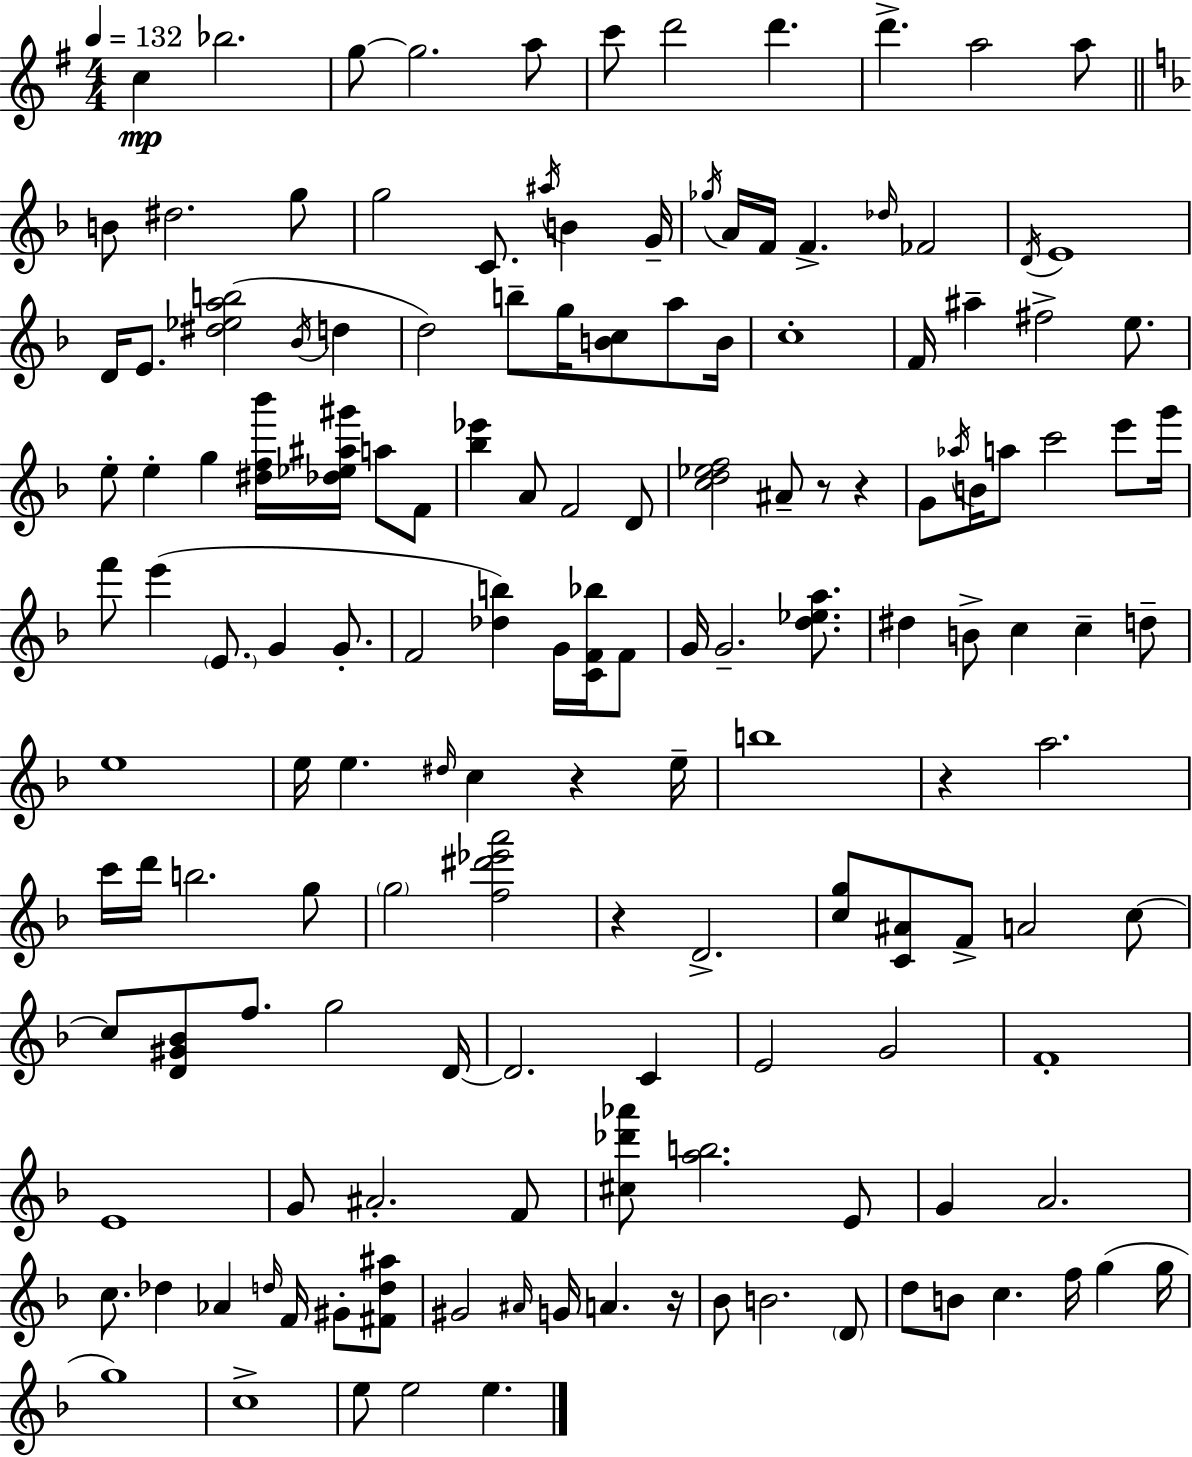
C5/q Bb5/h. G5/e G5/h. A5/e C6/e D6/h D6/q. D6/q. A5/h A5/e B4/e D#5/h. G5/e G5/h C4/e. {A#5/s} B4/q G4/s {Gb5/s} A4/s F4/s F4/q. {Db5/s} Fb4/h {D4/s} E4/w D4/s E4/e. [D#5,Eb5,A5,B5]/h {Bb4/s} D5/q D5/h B5/e G5/s [B4,C5]/e A5/e B4/s C5/w F4/s A#5/q F#5/h E5/e. E5/e E5/q G5/q [D#5,F5,Bb6]/s [Db5,Eb5,A#5,G#6]/s A5/e F4/e [Bb5,Eb6]/q A4/e F4/h D4/e [C5,D5,Eb5,F5]/h A#4/e R/e R/q G4/e {Ab5/s} B4/s A5/e C6/h E6/e G6/s F6/e E6/q E4/e. G4/q G4/e. F4/h [Db5,B5]/q G4/s [C4,F4,Bb5]/s F4/e G4/s G4/h. [D5,Eb5,A5]/e. D#5/q B4/e C5/q C5/q D5/e E5/w E5/s E5/q. {D#5/s} C5/q R/q E5/s B5/w R/q A5/h. C6/s D6/s B5/h. G5/e G5/h [F5,D#6,Eb6,A6]/h R/q D4/h. [C5,G5]/e [C4,A#4]/e F4/e A4/h C5/e C5/e [D4,G#4,Bb4]/e F5/e. G5/h D4/s D4/h. C4/q E4/h G4/h F4/w E4/w G4/e A#4/h. F4/e [C#5,Db6,Ab6]/e [A5,B5]/h. E4/e G4/q A4/h. C5/e. Db5/q Ab4/q {D5/s} F4/s G#4/e [F#4,D5,A#5]/e G#4/h {A#4/s} G4/s A4/q. R/s Bb4/e B4/h. D4/e D5/e B4/e C5/q. F5/s G5/q G5/s G5/w C5/w E5/e E5/h E5/q.